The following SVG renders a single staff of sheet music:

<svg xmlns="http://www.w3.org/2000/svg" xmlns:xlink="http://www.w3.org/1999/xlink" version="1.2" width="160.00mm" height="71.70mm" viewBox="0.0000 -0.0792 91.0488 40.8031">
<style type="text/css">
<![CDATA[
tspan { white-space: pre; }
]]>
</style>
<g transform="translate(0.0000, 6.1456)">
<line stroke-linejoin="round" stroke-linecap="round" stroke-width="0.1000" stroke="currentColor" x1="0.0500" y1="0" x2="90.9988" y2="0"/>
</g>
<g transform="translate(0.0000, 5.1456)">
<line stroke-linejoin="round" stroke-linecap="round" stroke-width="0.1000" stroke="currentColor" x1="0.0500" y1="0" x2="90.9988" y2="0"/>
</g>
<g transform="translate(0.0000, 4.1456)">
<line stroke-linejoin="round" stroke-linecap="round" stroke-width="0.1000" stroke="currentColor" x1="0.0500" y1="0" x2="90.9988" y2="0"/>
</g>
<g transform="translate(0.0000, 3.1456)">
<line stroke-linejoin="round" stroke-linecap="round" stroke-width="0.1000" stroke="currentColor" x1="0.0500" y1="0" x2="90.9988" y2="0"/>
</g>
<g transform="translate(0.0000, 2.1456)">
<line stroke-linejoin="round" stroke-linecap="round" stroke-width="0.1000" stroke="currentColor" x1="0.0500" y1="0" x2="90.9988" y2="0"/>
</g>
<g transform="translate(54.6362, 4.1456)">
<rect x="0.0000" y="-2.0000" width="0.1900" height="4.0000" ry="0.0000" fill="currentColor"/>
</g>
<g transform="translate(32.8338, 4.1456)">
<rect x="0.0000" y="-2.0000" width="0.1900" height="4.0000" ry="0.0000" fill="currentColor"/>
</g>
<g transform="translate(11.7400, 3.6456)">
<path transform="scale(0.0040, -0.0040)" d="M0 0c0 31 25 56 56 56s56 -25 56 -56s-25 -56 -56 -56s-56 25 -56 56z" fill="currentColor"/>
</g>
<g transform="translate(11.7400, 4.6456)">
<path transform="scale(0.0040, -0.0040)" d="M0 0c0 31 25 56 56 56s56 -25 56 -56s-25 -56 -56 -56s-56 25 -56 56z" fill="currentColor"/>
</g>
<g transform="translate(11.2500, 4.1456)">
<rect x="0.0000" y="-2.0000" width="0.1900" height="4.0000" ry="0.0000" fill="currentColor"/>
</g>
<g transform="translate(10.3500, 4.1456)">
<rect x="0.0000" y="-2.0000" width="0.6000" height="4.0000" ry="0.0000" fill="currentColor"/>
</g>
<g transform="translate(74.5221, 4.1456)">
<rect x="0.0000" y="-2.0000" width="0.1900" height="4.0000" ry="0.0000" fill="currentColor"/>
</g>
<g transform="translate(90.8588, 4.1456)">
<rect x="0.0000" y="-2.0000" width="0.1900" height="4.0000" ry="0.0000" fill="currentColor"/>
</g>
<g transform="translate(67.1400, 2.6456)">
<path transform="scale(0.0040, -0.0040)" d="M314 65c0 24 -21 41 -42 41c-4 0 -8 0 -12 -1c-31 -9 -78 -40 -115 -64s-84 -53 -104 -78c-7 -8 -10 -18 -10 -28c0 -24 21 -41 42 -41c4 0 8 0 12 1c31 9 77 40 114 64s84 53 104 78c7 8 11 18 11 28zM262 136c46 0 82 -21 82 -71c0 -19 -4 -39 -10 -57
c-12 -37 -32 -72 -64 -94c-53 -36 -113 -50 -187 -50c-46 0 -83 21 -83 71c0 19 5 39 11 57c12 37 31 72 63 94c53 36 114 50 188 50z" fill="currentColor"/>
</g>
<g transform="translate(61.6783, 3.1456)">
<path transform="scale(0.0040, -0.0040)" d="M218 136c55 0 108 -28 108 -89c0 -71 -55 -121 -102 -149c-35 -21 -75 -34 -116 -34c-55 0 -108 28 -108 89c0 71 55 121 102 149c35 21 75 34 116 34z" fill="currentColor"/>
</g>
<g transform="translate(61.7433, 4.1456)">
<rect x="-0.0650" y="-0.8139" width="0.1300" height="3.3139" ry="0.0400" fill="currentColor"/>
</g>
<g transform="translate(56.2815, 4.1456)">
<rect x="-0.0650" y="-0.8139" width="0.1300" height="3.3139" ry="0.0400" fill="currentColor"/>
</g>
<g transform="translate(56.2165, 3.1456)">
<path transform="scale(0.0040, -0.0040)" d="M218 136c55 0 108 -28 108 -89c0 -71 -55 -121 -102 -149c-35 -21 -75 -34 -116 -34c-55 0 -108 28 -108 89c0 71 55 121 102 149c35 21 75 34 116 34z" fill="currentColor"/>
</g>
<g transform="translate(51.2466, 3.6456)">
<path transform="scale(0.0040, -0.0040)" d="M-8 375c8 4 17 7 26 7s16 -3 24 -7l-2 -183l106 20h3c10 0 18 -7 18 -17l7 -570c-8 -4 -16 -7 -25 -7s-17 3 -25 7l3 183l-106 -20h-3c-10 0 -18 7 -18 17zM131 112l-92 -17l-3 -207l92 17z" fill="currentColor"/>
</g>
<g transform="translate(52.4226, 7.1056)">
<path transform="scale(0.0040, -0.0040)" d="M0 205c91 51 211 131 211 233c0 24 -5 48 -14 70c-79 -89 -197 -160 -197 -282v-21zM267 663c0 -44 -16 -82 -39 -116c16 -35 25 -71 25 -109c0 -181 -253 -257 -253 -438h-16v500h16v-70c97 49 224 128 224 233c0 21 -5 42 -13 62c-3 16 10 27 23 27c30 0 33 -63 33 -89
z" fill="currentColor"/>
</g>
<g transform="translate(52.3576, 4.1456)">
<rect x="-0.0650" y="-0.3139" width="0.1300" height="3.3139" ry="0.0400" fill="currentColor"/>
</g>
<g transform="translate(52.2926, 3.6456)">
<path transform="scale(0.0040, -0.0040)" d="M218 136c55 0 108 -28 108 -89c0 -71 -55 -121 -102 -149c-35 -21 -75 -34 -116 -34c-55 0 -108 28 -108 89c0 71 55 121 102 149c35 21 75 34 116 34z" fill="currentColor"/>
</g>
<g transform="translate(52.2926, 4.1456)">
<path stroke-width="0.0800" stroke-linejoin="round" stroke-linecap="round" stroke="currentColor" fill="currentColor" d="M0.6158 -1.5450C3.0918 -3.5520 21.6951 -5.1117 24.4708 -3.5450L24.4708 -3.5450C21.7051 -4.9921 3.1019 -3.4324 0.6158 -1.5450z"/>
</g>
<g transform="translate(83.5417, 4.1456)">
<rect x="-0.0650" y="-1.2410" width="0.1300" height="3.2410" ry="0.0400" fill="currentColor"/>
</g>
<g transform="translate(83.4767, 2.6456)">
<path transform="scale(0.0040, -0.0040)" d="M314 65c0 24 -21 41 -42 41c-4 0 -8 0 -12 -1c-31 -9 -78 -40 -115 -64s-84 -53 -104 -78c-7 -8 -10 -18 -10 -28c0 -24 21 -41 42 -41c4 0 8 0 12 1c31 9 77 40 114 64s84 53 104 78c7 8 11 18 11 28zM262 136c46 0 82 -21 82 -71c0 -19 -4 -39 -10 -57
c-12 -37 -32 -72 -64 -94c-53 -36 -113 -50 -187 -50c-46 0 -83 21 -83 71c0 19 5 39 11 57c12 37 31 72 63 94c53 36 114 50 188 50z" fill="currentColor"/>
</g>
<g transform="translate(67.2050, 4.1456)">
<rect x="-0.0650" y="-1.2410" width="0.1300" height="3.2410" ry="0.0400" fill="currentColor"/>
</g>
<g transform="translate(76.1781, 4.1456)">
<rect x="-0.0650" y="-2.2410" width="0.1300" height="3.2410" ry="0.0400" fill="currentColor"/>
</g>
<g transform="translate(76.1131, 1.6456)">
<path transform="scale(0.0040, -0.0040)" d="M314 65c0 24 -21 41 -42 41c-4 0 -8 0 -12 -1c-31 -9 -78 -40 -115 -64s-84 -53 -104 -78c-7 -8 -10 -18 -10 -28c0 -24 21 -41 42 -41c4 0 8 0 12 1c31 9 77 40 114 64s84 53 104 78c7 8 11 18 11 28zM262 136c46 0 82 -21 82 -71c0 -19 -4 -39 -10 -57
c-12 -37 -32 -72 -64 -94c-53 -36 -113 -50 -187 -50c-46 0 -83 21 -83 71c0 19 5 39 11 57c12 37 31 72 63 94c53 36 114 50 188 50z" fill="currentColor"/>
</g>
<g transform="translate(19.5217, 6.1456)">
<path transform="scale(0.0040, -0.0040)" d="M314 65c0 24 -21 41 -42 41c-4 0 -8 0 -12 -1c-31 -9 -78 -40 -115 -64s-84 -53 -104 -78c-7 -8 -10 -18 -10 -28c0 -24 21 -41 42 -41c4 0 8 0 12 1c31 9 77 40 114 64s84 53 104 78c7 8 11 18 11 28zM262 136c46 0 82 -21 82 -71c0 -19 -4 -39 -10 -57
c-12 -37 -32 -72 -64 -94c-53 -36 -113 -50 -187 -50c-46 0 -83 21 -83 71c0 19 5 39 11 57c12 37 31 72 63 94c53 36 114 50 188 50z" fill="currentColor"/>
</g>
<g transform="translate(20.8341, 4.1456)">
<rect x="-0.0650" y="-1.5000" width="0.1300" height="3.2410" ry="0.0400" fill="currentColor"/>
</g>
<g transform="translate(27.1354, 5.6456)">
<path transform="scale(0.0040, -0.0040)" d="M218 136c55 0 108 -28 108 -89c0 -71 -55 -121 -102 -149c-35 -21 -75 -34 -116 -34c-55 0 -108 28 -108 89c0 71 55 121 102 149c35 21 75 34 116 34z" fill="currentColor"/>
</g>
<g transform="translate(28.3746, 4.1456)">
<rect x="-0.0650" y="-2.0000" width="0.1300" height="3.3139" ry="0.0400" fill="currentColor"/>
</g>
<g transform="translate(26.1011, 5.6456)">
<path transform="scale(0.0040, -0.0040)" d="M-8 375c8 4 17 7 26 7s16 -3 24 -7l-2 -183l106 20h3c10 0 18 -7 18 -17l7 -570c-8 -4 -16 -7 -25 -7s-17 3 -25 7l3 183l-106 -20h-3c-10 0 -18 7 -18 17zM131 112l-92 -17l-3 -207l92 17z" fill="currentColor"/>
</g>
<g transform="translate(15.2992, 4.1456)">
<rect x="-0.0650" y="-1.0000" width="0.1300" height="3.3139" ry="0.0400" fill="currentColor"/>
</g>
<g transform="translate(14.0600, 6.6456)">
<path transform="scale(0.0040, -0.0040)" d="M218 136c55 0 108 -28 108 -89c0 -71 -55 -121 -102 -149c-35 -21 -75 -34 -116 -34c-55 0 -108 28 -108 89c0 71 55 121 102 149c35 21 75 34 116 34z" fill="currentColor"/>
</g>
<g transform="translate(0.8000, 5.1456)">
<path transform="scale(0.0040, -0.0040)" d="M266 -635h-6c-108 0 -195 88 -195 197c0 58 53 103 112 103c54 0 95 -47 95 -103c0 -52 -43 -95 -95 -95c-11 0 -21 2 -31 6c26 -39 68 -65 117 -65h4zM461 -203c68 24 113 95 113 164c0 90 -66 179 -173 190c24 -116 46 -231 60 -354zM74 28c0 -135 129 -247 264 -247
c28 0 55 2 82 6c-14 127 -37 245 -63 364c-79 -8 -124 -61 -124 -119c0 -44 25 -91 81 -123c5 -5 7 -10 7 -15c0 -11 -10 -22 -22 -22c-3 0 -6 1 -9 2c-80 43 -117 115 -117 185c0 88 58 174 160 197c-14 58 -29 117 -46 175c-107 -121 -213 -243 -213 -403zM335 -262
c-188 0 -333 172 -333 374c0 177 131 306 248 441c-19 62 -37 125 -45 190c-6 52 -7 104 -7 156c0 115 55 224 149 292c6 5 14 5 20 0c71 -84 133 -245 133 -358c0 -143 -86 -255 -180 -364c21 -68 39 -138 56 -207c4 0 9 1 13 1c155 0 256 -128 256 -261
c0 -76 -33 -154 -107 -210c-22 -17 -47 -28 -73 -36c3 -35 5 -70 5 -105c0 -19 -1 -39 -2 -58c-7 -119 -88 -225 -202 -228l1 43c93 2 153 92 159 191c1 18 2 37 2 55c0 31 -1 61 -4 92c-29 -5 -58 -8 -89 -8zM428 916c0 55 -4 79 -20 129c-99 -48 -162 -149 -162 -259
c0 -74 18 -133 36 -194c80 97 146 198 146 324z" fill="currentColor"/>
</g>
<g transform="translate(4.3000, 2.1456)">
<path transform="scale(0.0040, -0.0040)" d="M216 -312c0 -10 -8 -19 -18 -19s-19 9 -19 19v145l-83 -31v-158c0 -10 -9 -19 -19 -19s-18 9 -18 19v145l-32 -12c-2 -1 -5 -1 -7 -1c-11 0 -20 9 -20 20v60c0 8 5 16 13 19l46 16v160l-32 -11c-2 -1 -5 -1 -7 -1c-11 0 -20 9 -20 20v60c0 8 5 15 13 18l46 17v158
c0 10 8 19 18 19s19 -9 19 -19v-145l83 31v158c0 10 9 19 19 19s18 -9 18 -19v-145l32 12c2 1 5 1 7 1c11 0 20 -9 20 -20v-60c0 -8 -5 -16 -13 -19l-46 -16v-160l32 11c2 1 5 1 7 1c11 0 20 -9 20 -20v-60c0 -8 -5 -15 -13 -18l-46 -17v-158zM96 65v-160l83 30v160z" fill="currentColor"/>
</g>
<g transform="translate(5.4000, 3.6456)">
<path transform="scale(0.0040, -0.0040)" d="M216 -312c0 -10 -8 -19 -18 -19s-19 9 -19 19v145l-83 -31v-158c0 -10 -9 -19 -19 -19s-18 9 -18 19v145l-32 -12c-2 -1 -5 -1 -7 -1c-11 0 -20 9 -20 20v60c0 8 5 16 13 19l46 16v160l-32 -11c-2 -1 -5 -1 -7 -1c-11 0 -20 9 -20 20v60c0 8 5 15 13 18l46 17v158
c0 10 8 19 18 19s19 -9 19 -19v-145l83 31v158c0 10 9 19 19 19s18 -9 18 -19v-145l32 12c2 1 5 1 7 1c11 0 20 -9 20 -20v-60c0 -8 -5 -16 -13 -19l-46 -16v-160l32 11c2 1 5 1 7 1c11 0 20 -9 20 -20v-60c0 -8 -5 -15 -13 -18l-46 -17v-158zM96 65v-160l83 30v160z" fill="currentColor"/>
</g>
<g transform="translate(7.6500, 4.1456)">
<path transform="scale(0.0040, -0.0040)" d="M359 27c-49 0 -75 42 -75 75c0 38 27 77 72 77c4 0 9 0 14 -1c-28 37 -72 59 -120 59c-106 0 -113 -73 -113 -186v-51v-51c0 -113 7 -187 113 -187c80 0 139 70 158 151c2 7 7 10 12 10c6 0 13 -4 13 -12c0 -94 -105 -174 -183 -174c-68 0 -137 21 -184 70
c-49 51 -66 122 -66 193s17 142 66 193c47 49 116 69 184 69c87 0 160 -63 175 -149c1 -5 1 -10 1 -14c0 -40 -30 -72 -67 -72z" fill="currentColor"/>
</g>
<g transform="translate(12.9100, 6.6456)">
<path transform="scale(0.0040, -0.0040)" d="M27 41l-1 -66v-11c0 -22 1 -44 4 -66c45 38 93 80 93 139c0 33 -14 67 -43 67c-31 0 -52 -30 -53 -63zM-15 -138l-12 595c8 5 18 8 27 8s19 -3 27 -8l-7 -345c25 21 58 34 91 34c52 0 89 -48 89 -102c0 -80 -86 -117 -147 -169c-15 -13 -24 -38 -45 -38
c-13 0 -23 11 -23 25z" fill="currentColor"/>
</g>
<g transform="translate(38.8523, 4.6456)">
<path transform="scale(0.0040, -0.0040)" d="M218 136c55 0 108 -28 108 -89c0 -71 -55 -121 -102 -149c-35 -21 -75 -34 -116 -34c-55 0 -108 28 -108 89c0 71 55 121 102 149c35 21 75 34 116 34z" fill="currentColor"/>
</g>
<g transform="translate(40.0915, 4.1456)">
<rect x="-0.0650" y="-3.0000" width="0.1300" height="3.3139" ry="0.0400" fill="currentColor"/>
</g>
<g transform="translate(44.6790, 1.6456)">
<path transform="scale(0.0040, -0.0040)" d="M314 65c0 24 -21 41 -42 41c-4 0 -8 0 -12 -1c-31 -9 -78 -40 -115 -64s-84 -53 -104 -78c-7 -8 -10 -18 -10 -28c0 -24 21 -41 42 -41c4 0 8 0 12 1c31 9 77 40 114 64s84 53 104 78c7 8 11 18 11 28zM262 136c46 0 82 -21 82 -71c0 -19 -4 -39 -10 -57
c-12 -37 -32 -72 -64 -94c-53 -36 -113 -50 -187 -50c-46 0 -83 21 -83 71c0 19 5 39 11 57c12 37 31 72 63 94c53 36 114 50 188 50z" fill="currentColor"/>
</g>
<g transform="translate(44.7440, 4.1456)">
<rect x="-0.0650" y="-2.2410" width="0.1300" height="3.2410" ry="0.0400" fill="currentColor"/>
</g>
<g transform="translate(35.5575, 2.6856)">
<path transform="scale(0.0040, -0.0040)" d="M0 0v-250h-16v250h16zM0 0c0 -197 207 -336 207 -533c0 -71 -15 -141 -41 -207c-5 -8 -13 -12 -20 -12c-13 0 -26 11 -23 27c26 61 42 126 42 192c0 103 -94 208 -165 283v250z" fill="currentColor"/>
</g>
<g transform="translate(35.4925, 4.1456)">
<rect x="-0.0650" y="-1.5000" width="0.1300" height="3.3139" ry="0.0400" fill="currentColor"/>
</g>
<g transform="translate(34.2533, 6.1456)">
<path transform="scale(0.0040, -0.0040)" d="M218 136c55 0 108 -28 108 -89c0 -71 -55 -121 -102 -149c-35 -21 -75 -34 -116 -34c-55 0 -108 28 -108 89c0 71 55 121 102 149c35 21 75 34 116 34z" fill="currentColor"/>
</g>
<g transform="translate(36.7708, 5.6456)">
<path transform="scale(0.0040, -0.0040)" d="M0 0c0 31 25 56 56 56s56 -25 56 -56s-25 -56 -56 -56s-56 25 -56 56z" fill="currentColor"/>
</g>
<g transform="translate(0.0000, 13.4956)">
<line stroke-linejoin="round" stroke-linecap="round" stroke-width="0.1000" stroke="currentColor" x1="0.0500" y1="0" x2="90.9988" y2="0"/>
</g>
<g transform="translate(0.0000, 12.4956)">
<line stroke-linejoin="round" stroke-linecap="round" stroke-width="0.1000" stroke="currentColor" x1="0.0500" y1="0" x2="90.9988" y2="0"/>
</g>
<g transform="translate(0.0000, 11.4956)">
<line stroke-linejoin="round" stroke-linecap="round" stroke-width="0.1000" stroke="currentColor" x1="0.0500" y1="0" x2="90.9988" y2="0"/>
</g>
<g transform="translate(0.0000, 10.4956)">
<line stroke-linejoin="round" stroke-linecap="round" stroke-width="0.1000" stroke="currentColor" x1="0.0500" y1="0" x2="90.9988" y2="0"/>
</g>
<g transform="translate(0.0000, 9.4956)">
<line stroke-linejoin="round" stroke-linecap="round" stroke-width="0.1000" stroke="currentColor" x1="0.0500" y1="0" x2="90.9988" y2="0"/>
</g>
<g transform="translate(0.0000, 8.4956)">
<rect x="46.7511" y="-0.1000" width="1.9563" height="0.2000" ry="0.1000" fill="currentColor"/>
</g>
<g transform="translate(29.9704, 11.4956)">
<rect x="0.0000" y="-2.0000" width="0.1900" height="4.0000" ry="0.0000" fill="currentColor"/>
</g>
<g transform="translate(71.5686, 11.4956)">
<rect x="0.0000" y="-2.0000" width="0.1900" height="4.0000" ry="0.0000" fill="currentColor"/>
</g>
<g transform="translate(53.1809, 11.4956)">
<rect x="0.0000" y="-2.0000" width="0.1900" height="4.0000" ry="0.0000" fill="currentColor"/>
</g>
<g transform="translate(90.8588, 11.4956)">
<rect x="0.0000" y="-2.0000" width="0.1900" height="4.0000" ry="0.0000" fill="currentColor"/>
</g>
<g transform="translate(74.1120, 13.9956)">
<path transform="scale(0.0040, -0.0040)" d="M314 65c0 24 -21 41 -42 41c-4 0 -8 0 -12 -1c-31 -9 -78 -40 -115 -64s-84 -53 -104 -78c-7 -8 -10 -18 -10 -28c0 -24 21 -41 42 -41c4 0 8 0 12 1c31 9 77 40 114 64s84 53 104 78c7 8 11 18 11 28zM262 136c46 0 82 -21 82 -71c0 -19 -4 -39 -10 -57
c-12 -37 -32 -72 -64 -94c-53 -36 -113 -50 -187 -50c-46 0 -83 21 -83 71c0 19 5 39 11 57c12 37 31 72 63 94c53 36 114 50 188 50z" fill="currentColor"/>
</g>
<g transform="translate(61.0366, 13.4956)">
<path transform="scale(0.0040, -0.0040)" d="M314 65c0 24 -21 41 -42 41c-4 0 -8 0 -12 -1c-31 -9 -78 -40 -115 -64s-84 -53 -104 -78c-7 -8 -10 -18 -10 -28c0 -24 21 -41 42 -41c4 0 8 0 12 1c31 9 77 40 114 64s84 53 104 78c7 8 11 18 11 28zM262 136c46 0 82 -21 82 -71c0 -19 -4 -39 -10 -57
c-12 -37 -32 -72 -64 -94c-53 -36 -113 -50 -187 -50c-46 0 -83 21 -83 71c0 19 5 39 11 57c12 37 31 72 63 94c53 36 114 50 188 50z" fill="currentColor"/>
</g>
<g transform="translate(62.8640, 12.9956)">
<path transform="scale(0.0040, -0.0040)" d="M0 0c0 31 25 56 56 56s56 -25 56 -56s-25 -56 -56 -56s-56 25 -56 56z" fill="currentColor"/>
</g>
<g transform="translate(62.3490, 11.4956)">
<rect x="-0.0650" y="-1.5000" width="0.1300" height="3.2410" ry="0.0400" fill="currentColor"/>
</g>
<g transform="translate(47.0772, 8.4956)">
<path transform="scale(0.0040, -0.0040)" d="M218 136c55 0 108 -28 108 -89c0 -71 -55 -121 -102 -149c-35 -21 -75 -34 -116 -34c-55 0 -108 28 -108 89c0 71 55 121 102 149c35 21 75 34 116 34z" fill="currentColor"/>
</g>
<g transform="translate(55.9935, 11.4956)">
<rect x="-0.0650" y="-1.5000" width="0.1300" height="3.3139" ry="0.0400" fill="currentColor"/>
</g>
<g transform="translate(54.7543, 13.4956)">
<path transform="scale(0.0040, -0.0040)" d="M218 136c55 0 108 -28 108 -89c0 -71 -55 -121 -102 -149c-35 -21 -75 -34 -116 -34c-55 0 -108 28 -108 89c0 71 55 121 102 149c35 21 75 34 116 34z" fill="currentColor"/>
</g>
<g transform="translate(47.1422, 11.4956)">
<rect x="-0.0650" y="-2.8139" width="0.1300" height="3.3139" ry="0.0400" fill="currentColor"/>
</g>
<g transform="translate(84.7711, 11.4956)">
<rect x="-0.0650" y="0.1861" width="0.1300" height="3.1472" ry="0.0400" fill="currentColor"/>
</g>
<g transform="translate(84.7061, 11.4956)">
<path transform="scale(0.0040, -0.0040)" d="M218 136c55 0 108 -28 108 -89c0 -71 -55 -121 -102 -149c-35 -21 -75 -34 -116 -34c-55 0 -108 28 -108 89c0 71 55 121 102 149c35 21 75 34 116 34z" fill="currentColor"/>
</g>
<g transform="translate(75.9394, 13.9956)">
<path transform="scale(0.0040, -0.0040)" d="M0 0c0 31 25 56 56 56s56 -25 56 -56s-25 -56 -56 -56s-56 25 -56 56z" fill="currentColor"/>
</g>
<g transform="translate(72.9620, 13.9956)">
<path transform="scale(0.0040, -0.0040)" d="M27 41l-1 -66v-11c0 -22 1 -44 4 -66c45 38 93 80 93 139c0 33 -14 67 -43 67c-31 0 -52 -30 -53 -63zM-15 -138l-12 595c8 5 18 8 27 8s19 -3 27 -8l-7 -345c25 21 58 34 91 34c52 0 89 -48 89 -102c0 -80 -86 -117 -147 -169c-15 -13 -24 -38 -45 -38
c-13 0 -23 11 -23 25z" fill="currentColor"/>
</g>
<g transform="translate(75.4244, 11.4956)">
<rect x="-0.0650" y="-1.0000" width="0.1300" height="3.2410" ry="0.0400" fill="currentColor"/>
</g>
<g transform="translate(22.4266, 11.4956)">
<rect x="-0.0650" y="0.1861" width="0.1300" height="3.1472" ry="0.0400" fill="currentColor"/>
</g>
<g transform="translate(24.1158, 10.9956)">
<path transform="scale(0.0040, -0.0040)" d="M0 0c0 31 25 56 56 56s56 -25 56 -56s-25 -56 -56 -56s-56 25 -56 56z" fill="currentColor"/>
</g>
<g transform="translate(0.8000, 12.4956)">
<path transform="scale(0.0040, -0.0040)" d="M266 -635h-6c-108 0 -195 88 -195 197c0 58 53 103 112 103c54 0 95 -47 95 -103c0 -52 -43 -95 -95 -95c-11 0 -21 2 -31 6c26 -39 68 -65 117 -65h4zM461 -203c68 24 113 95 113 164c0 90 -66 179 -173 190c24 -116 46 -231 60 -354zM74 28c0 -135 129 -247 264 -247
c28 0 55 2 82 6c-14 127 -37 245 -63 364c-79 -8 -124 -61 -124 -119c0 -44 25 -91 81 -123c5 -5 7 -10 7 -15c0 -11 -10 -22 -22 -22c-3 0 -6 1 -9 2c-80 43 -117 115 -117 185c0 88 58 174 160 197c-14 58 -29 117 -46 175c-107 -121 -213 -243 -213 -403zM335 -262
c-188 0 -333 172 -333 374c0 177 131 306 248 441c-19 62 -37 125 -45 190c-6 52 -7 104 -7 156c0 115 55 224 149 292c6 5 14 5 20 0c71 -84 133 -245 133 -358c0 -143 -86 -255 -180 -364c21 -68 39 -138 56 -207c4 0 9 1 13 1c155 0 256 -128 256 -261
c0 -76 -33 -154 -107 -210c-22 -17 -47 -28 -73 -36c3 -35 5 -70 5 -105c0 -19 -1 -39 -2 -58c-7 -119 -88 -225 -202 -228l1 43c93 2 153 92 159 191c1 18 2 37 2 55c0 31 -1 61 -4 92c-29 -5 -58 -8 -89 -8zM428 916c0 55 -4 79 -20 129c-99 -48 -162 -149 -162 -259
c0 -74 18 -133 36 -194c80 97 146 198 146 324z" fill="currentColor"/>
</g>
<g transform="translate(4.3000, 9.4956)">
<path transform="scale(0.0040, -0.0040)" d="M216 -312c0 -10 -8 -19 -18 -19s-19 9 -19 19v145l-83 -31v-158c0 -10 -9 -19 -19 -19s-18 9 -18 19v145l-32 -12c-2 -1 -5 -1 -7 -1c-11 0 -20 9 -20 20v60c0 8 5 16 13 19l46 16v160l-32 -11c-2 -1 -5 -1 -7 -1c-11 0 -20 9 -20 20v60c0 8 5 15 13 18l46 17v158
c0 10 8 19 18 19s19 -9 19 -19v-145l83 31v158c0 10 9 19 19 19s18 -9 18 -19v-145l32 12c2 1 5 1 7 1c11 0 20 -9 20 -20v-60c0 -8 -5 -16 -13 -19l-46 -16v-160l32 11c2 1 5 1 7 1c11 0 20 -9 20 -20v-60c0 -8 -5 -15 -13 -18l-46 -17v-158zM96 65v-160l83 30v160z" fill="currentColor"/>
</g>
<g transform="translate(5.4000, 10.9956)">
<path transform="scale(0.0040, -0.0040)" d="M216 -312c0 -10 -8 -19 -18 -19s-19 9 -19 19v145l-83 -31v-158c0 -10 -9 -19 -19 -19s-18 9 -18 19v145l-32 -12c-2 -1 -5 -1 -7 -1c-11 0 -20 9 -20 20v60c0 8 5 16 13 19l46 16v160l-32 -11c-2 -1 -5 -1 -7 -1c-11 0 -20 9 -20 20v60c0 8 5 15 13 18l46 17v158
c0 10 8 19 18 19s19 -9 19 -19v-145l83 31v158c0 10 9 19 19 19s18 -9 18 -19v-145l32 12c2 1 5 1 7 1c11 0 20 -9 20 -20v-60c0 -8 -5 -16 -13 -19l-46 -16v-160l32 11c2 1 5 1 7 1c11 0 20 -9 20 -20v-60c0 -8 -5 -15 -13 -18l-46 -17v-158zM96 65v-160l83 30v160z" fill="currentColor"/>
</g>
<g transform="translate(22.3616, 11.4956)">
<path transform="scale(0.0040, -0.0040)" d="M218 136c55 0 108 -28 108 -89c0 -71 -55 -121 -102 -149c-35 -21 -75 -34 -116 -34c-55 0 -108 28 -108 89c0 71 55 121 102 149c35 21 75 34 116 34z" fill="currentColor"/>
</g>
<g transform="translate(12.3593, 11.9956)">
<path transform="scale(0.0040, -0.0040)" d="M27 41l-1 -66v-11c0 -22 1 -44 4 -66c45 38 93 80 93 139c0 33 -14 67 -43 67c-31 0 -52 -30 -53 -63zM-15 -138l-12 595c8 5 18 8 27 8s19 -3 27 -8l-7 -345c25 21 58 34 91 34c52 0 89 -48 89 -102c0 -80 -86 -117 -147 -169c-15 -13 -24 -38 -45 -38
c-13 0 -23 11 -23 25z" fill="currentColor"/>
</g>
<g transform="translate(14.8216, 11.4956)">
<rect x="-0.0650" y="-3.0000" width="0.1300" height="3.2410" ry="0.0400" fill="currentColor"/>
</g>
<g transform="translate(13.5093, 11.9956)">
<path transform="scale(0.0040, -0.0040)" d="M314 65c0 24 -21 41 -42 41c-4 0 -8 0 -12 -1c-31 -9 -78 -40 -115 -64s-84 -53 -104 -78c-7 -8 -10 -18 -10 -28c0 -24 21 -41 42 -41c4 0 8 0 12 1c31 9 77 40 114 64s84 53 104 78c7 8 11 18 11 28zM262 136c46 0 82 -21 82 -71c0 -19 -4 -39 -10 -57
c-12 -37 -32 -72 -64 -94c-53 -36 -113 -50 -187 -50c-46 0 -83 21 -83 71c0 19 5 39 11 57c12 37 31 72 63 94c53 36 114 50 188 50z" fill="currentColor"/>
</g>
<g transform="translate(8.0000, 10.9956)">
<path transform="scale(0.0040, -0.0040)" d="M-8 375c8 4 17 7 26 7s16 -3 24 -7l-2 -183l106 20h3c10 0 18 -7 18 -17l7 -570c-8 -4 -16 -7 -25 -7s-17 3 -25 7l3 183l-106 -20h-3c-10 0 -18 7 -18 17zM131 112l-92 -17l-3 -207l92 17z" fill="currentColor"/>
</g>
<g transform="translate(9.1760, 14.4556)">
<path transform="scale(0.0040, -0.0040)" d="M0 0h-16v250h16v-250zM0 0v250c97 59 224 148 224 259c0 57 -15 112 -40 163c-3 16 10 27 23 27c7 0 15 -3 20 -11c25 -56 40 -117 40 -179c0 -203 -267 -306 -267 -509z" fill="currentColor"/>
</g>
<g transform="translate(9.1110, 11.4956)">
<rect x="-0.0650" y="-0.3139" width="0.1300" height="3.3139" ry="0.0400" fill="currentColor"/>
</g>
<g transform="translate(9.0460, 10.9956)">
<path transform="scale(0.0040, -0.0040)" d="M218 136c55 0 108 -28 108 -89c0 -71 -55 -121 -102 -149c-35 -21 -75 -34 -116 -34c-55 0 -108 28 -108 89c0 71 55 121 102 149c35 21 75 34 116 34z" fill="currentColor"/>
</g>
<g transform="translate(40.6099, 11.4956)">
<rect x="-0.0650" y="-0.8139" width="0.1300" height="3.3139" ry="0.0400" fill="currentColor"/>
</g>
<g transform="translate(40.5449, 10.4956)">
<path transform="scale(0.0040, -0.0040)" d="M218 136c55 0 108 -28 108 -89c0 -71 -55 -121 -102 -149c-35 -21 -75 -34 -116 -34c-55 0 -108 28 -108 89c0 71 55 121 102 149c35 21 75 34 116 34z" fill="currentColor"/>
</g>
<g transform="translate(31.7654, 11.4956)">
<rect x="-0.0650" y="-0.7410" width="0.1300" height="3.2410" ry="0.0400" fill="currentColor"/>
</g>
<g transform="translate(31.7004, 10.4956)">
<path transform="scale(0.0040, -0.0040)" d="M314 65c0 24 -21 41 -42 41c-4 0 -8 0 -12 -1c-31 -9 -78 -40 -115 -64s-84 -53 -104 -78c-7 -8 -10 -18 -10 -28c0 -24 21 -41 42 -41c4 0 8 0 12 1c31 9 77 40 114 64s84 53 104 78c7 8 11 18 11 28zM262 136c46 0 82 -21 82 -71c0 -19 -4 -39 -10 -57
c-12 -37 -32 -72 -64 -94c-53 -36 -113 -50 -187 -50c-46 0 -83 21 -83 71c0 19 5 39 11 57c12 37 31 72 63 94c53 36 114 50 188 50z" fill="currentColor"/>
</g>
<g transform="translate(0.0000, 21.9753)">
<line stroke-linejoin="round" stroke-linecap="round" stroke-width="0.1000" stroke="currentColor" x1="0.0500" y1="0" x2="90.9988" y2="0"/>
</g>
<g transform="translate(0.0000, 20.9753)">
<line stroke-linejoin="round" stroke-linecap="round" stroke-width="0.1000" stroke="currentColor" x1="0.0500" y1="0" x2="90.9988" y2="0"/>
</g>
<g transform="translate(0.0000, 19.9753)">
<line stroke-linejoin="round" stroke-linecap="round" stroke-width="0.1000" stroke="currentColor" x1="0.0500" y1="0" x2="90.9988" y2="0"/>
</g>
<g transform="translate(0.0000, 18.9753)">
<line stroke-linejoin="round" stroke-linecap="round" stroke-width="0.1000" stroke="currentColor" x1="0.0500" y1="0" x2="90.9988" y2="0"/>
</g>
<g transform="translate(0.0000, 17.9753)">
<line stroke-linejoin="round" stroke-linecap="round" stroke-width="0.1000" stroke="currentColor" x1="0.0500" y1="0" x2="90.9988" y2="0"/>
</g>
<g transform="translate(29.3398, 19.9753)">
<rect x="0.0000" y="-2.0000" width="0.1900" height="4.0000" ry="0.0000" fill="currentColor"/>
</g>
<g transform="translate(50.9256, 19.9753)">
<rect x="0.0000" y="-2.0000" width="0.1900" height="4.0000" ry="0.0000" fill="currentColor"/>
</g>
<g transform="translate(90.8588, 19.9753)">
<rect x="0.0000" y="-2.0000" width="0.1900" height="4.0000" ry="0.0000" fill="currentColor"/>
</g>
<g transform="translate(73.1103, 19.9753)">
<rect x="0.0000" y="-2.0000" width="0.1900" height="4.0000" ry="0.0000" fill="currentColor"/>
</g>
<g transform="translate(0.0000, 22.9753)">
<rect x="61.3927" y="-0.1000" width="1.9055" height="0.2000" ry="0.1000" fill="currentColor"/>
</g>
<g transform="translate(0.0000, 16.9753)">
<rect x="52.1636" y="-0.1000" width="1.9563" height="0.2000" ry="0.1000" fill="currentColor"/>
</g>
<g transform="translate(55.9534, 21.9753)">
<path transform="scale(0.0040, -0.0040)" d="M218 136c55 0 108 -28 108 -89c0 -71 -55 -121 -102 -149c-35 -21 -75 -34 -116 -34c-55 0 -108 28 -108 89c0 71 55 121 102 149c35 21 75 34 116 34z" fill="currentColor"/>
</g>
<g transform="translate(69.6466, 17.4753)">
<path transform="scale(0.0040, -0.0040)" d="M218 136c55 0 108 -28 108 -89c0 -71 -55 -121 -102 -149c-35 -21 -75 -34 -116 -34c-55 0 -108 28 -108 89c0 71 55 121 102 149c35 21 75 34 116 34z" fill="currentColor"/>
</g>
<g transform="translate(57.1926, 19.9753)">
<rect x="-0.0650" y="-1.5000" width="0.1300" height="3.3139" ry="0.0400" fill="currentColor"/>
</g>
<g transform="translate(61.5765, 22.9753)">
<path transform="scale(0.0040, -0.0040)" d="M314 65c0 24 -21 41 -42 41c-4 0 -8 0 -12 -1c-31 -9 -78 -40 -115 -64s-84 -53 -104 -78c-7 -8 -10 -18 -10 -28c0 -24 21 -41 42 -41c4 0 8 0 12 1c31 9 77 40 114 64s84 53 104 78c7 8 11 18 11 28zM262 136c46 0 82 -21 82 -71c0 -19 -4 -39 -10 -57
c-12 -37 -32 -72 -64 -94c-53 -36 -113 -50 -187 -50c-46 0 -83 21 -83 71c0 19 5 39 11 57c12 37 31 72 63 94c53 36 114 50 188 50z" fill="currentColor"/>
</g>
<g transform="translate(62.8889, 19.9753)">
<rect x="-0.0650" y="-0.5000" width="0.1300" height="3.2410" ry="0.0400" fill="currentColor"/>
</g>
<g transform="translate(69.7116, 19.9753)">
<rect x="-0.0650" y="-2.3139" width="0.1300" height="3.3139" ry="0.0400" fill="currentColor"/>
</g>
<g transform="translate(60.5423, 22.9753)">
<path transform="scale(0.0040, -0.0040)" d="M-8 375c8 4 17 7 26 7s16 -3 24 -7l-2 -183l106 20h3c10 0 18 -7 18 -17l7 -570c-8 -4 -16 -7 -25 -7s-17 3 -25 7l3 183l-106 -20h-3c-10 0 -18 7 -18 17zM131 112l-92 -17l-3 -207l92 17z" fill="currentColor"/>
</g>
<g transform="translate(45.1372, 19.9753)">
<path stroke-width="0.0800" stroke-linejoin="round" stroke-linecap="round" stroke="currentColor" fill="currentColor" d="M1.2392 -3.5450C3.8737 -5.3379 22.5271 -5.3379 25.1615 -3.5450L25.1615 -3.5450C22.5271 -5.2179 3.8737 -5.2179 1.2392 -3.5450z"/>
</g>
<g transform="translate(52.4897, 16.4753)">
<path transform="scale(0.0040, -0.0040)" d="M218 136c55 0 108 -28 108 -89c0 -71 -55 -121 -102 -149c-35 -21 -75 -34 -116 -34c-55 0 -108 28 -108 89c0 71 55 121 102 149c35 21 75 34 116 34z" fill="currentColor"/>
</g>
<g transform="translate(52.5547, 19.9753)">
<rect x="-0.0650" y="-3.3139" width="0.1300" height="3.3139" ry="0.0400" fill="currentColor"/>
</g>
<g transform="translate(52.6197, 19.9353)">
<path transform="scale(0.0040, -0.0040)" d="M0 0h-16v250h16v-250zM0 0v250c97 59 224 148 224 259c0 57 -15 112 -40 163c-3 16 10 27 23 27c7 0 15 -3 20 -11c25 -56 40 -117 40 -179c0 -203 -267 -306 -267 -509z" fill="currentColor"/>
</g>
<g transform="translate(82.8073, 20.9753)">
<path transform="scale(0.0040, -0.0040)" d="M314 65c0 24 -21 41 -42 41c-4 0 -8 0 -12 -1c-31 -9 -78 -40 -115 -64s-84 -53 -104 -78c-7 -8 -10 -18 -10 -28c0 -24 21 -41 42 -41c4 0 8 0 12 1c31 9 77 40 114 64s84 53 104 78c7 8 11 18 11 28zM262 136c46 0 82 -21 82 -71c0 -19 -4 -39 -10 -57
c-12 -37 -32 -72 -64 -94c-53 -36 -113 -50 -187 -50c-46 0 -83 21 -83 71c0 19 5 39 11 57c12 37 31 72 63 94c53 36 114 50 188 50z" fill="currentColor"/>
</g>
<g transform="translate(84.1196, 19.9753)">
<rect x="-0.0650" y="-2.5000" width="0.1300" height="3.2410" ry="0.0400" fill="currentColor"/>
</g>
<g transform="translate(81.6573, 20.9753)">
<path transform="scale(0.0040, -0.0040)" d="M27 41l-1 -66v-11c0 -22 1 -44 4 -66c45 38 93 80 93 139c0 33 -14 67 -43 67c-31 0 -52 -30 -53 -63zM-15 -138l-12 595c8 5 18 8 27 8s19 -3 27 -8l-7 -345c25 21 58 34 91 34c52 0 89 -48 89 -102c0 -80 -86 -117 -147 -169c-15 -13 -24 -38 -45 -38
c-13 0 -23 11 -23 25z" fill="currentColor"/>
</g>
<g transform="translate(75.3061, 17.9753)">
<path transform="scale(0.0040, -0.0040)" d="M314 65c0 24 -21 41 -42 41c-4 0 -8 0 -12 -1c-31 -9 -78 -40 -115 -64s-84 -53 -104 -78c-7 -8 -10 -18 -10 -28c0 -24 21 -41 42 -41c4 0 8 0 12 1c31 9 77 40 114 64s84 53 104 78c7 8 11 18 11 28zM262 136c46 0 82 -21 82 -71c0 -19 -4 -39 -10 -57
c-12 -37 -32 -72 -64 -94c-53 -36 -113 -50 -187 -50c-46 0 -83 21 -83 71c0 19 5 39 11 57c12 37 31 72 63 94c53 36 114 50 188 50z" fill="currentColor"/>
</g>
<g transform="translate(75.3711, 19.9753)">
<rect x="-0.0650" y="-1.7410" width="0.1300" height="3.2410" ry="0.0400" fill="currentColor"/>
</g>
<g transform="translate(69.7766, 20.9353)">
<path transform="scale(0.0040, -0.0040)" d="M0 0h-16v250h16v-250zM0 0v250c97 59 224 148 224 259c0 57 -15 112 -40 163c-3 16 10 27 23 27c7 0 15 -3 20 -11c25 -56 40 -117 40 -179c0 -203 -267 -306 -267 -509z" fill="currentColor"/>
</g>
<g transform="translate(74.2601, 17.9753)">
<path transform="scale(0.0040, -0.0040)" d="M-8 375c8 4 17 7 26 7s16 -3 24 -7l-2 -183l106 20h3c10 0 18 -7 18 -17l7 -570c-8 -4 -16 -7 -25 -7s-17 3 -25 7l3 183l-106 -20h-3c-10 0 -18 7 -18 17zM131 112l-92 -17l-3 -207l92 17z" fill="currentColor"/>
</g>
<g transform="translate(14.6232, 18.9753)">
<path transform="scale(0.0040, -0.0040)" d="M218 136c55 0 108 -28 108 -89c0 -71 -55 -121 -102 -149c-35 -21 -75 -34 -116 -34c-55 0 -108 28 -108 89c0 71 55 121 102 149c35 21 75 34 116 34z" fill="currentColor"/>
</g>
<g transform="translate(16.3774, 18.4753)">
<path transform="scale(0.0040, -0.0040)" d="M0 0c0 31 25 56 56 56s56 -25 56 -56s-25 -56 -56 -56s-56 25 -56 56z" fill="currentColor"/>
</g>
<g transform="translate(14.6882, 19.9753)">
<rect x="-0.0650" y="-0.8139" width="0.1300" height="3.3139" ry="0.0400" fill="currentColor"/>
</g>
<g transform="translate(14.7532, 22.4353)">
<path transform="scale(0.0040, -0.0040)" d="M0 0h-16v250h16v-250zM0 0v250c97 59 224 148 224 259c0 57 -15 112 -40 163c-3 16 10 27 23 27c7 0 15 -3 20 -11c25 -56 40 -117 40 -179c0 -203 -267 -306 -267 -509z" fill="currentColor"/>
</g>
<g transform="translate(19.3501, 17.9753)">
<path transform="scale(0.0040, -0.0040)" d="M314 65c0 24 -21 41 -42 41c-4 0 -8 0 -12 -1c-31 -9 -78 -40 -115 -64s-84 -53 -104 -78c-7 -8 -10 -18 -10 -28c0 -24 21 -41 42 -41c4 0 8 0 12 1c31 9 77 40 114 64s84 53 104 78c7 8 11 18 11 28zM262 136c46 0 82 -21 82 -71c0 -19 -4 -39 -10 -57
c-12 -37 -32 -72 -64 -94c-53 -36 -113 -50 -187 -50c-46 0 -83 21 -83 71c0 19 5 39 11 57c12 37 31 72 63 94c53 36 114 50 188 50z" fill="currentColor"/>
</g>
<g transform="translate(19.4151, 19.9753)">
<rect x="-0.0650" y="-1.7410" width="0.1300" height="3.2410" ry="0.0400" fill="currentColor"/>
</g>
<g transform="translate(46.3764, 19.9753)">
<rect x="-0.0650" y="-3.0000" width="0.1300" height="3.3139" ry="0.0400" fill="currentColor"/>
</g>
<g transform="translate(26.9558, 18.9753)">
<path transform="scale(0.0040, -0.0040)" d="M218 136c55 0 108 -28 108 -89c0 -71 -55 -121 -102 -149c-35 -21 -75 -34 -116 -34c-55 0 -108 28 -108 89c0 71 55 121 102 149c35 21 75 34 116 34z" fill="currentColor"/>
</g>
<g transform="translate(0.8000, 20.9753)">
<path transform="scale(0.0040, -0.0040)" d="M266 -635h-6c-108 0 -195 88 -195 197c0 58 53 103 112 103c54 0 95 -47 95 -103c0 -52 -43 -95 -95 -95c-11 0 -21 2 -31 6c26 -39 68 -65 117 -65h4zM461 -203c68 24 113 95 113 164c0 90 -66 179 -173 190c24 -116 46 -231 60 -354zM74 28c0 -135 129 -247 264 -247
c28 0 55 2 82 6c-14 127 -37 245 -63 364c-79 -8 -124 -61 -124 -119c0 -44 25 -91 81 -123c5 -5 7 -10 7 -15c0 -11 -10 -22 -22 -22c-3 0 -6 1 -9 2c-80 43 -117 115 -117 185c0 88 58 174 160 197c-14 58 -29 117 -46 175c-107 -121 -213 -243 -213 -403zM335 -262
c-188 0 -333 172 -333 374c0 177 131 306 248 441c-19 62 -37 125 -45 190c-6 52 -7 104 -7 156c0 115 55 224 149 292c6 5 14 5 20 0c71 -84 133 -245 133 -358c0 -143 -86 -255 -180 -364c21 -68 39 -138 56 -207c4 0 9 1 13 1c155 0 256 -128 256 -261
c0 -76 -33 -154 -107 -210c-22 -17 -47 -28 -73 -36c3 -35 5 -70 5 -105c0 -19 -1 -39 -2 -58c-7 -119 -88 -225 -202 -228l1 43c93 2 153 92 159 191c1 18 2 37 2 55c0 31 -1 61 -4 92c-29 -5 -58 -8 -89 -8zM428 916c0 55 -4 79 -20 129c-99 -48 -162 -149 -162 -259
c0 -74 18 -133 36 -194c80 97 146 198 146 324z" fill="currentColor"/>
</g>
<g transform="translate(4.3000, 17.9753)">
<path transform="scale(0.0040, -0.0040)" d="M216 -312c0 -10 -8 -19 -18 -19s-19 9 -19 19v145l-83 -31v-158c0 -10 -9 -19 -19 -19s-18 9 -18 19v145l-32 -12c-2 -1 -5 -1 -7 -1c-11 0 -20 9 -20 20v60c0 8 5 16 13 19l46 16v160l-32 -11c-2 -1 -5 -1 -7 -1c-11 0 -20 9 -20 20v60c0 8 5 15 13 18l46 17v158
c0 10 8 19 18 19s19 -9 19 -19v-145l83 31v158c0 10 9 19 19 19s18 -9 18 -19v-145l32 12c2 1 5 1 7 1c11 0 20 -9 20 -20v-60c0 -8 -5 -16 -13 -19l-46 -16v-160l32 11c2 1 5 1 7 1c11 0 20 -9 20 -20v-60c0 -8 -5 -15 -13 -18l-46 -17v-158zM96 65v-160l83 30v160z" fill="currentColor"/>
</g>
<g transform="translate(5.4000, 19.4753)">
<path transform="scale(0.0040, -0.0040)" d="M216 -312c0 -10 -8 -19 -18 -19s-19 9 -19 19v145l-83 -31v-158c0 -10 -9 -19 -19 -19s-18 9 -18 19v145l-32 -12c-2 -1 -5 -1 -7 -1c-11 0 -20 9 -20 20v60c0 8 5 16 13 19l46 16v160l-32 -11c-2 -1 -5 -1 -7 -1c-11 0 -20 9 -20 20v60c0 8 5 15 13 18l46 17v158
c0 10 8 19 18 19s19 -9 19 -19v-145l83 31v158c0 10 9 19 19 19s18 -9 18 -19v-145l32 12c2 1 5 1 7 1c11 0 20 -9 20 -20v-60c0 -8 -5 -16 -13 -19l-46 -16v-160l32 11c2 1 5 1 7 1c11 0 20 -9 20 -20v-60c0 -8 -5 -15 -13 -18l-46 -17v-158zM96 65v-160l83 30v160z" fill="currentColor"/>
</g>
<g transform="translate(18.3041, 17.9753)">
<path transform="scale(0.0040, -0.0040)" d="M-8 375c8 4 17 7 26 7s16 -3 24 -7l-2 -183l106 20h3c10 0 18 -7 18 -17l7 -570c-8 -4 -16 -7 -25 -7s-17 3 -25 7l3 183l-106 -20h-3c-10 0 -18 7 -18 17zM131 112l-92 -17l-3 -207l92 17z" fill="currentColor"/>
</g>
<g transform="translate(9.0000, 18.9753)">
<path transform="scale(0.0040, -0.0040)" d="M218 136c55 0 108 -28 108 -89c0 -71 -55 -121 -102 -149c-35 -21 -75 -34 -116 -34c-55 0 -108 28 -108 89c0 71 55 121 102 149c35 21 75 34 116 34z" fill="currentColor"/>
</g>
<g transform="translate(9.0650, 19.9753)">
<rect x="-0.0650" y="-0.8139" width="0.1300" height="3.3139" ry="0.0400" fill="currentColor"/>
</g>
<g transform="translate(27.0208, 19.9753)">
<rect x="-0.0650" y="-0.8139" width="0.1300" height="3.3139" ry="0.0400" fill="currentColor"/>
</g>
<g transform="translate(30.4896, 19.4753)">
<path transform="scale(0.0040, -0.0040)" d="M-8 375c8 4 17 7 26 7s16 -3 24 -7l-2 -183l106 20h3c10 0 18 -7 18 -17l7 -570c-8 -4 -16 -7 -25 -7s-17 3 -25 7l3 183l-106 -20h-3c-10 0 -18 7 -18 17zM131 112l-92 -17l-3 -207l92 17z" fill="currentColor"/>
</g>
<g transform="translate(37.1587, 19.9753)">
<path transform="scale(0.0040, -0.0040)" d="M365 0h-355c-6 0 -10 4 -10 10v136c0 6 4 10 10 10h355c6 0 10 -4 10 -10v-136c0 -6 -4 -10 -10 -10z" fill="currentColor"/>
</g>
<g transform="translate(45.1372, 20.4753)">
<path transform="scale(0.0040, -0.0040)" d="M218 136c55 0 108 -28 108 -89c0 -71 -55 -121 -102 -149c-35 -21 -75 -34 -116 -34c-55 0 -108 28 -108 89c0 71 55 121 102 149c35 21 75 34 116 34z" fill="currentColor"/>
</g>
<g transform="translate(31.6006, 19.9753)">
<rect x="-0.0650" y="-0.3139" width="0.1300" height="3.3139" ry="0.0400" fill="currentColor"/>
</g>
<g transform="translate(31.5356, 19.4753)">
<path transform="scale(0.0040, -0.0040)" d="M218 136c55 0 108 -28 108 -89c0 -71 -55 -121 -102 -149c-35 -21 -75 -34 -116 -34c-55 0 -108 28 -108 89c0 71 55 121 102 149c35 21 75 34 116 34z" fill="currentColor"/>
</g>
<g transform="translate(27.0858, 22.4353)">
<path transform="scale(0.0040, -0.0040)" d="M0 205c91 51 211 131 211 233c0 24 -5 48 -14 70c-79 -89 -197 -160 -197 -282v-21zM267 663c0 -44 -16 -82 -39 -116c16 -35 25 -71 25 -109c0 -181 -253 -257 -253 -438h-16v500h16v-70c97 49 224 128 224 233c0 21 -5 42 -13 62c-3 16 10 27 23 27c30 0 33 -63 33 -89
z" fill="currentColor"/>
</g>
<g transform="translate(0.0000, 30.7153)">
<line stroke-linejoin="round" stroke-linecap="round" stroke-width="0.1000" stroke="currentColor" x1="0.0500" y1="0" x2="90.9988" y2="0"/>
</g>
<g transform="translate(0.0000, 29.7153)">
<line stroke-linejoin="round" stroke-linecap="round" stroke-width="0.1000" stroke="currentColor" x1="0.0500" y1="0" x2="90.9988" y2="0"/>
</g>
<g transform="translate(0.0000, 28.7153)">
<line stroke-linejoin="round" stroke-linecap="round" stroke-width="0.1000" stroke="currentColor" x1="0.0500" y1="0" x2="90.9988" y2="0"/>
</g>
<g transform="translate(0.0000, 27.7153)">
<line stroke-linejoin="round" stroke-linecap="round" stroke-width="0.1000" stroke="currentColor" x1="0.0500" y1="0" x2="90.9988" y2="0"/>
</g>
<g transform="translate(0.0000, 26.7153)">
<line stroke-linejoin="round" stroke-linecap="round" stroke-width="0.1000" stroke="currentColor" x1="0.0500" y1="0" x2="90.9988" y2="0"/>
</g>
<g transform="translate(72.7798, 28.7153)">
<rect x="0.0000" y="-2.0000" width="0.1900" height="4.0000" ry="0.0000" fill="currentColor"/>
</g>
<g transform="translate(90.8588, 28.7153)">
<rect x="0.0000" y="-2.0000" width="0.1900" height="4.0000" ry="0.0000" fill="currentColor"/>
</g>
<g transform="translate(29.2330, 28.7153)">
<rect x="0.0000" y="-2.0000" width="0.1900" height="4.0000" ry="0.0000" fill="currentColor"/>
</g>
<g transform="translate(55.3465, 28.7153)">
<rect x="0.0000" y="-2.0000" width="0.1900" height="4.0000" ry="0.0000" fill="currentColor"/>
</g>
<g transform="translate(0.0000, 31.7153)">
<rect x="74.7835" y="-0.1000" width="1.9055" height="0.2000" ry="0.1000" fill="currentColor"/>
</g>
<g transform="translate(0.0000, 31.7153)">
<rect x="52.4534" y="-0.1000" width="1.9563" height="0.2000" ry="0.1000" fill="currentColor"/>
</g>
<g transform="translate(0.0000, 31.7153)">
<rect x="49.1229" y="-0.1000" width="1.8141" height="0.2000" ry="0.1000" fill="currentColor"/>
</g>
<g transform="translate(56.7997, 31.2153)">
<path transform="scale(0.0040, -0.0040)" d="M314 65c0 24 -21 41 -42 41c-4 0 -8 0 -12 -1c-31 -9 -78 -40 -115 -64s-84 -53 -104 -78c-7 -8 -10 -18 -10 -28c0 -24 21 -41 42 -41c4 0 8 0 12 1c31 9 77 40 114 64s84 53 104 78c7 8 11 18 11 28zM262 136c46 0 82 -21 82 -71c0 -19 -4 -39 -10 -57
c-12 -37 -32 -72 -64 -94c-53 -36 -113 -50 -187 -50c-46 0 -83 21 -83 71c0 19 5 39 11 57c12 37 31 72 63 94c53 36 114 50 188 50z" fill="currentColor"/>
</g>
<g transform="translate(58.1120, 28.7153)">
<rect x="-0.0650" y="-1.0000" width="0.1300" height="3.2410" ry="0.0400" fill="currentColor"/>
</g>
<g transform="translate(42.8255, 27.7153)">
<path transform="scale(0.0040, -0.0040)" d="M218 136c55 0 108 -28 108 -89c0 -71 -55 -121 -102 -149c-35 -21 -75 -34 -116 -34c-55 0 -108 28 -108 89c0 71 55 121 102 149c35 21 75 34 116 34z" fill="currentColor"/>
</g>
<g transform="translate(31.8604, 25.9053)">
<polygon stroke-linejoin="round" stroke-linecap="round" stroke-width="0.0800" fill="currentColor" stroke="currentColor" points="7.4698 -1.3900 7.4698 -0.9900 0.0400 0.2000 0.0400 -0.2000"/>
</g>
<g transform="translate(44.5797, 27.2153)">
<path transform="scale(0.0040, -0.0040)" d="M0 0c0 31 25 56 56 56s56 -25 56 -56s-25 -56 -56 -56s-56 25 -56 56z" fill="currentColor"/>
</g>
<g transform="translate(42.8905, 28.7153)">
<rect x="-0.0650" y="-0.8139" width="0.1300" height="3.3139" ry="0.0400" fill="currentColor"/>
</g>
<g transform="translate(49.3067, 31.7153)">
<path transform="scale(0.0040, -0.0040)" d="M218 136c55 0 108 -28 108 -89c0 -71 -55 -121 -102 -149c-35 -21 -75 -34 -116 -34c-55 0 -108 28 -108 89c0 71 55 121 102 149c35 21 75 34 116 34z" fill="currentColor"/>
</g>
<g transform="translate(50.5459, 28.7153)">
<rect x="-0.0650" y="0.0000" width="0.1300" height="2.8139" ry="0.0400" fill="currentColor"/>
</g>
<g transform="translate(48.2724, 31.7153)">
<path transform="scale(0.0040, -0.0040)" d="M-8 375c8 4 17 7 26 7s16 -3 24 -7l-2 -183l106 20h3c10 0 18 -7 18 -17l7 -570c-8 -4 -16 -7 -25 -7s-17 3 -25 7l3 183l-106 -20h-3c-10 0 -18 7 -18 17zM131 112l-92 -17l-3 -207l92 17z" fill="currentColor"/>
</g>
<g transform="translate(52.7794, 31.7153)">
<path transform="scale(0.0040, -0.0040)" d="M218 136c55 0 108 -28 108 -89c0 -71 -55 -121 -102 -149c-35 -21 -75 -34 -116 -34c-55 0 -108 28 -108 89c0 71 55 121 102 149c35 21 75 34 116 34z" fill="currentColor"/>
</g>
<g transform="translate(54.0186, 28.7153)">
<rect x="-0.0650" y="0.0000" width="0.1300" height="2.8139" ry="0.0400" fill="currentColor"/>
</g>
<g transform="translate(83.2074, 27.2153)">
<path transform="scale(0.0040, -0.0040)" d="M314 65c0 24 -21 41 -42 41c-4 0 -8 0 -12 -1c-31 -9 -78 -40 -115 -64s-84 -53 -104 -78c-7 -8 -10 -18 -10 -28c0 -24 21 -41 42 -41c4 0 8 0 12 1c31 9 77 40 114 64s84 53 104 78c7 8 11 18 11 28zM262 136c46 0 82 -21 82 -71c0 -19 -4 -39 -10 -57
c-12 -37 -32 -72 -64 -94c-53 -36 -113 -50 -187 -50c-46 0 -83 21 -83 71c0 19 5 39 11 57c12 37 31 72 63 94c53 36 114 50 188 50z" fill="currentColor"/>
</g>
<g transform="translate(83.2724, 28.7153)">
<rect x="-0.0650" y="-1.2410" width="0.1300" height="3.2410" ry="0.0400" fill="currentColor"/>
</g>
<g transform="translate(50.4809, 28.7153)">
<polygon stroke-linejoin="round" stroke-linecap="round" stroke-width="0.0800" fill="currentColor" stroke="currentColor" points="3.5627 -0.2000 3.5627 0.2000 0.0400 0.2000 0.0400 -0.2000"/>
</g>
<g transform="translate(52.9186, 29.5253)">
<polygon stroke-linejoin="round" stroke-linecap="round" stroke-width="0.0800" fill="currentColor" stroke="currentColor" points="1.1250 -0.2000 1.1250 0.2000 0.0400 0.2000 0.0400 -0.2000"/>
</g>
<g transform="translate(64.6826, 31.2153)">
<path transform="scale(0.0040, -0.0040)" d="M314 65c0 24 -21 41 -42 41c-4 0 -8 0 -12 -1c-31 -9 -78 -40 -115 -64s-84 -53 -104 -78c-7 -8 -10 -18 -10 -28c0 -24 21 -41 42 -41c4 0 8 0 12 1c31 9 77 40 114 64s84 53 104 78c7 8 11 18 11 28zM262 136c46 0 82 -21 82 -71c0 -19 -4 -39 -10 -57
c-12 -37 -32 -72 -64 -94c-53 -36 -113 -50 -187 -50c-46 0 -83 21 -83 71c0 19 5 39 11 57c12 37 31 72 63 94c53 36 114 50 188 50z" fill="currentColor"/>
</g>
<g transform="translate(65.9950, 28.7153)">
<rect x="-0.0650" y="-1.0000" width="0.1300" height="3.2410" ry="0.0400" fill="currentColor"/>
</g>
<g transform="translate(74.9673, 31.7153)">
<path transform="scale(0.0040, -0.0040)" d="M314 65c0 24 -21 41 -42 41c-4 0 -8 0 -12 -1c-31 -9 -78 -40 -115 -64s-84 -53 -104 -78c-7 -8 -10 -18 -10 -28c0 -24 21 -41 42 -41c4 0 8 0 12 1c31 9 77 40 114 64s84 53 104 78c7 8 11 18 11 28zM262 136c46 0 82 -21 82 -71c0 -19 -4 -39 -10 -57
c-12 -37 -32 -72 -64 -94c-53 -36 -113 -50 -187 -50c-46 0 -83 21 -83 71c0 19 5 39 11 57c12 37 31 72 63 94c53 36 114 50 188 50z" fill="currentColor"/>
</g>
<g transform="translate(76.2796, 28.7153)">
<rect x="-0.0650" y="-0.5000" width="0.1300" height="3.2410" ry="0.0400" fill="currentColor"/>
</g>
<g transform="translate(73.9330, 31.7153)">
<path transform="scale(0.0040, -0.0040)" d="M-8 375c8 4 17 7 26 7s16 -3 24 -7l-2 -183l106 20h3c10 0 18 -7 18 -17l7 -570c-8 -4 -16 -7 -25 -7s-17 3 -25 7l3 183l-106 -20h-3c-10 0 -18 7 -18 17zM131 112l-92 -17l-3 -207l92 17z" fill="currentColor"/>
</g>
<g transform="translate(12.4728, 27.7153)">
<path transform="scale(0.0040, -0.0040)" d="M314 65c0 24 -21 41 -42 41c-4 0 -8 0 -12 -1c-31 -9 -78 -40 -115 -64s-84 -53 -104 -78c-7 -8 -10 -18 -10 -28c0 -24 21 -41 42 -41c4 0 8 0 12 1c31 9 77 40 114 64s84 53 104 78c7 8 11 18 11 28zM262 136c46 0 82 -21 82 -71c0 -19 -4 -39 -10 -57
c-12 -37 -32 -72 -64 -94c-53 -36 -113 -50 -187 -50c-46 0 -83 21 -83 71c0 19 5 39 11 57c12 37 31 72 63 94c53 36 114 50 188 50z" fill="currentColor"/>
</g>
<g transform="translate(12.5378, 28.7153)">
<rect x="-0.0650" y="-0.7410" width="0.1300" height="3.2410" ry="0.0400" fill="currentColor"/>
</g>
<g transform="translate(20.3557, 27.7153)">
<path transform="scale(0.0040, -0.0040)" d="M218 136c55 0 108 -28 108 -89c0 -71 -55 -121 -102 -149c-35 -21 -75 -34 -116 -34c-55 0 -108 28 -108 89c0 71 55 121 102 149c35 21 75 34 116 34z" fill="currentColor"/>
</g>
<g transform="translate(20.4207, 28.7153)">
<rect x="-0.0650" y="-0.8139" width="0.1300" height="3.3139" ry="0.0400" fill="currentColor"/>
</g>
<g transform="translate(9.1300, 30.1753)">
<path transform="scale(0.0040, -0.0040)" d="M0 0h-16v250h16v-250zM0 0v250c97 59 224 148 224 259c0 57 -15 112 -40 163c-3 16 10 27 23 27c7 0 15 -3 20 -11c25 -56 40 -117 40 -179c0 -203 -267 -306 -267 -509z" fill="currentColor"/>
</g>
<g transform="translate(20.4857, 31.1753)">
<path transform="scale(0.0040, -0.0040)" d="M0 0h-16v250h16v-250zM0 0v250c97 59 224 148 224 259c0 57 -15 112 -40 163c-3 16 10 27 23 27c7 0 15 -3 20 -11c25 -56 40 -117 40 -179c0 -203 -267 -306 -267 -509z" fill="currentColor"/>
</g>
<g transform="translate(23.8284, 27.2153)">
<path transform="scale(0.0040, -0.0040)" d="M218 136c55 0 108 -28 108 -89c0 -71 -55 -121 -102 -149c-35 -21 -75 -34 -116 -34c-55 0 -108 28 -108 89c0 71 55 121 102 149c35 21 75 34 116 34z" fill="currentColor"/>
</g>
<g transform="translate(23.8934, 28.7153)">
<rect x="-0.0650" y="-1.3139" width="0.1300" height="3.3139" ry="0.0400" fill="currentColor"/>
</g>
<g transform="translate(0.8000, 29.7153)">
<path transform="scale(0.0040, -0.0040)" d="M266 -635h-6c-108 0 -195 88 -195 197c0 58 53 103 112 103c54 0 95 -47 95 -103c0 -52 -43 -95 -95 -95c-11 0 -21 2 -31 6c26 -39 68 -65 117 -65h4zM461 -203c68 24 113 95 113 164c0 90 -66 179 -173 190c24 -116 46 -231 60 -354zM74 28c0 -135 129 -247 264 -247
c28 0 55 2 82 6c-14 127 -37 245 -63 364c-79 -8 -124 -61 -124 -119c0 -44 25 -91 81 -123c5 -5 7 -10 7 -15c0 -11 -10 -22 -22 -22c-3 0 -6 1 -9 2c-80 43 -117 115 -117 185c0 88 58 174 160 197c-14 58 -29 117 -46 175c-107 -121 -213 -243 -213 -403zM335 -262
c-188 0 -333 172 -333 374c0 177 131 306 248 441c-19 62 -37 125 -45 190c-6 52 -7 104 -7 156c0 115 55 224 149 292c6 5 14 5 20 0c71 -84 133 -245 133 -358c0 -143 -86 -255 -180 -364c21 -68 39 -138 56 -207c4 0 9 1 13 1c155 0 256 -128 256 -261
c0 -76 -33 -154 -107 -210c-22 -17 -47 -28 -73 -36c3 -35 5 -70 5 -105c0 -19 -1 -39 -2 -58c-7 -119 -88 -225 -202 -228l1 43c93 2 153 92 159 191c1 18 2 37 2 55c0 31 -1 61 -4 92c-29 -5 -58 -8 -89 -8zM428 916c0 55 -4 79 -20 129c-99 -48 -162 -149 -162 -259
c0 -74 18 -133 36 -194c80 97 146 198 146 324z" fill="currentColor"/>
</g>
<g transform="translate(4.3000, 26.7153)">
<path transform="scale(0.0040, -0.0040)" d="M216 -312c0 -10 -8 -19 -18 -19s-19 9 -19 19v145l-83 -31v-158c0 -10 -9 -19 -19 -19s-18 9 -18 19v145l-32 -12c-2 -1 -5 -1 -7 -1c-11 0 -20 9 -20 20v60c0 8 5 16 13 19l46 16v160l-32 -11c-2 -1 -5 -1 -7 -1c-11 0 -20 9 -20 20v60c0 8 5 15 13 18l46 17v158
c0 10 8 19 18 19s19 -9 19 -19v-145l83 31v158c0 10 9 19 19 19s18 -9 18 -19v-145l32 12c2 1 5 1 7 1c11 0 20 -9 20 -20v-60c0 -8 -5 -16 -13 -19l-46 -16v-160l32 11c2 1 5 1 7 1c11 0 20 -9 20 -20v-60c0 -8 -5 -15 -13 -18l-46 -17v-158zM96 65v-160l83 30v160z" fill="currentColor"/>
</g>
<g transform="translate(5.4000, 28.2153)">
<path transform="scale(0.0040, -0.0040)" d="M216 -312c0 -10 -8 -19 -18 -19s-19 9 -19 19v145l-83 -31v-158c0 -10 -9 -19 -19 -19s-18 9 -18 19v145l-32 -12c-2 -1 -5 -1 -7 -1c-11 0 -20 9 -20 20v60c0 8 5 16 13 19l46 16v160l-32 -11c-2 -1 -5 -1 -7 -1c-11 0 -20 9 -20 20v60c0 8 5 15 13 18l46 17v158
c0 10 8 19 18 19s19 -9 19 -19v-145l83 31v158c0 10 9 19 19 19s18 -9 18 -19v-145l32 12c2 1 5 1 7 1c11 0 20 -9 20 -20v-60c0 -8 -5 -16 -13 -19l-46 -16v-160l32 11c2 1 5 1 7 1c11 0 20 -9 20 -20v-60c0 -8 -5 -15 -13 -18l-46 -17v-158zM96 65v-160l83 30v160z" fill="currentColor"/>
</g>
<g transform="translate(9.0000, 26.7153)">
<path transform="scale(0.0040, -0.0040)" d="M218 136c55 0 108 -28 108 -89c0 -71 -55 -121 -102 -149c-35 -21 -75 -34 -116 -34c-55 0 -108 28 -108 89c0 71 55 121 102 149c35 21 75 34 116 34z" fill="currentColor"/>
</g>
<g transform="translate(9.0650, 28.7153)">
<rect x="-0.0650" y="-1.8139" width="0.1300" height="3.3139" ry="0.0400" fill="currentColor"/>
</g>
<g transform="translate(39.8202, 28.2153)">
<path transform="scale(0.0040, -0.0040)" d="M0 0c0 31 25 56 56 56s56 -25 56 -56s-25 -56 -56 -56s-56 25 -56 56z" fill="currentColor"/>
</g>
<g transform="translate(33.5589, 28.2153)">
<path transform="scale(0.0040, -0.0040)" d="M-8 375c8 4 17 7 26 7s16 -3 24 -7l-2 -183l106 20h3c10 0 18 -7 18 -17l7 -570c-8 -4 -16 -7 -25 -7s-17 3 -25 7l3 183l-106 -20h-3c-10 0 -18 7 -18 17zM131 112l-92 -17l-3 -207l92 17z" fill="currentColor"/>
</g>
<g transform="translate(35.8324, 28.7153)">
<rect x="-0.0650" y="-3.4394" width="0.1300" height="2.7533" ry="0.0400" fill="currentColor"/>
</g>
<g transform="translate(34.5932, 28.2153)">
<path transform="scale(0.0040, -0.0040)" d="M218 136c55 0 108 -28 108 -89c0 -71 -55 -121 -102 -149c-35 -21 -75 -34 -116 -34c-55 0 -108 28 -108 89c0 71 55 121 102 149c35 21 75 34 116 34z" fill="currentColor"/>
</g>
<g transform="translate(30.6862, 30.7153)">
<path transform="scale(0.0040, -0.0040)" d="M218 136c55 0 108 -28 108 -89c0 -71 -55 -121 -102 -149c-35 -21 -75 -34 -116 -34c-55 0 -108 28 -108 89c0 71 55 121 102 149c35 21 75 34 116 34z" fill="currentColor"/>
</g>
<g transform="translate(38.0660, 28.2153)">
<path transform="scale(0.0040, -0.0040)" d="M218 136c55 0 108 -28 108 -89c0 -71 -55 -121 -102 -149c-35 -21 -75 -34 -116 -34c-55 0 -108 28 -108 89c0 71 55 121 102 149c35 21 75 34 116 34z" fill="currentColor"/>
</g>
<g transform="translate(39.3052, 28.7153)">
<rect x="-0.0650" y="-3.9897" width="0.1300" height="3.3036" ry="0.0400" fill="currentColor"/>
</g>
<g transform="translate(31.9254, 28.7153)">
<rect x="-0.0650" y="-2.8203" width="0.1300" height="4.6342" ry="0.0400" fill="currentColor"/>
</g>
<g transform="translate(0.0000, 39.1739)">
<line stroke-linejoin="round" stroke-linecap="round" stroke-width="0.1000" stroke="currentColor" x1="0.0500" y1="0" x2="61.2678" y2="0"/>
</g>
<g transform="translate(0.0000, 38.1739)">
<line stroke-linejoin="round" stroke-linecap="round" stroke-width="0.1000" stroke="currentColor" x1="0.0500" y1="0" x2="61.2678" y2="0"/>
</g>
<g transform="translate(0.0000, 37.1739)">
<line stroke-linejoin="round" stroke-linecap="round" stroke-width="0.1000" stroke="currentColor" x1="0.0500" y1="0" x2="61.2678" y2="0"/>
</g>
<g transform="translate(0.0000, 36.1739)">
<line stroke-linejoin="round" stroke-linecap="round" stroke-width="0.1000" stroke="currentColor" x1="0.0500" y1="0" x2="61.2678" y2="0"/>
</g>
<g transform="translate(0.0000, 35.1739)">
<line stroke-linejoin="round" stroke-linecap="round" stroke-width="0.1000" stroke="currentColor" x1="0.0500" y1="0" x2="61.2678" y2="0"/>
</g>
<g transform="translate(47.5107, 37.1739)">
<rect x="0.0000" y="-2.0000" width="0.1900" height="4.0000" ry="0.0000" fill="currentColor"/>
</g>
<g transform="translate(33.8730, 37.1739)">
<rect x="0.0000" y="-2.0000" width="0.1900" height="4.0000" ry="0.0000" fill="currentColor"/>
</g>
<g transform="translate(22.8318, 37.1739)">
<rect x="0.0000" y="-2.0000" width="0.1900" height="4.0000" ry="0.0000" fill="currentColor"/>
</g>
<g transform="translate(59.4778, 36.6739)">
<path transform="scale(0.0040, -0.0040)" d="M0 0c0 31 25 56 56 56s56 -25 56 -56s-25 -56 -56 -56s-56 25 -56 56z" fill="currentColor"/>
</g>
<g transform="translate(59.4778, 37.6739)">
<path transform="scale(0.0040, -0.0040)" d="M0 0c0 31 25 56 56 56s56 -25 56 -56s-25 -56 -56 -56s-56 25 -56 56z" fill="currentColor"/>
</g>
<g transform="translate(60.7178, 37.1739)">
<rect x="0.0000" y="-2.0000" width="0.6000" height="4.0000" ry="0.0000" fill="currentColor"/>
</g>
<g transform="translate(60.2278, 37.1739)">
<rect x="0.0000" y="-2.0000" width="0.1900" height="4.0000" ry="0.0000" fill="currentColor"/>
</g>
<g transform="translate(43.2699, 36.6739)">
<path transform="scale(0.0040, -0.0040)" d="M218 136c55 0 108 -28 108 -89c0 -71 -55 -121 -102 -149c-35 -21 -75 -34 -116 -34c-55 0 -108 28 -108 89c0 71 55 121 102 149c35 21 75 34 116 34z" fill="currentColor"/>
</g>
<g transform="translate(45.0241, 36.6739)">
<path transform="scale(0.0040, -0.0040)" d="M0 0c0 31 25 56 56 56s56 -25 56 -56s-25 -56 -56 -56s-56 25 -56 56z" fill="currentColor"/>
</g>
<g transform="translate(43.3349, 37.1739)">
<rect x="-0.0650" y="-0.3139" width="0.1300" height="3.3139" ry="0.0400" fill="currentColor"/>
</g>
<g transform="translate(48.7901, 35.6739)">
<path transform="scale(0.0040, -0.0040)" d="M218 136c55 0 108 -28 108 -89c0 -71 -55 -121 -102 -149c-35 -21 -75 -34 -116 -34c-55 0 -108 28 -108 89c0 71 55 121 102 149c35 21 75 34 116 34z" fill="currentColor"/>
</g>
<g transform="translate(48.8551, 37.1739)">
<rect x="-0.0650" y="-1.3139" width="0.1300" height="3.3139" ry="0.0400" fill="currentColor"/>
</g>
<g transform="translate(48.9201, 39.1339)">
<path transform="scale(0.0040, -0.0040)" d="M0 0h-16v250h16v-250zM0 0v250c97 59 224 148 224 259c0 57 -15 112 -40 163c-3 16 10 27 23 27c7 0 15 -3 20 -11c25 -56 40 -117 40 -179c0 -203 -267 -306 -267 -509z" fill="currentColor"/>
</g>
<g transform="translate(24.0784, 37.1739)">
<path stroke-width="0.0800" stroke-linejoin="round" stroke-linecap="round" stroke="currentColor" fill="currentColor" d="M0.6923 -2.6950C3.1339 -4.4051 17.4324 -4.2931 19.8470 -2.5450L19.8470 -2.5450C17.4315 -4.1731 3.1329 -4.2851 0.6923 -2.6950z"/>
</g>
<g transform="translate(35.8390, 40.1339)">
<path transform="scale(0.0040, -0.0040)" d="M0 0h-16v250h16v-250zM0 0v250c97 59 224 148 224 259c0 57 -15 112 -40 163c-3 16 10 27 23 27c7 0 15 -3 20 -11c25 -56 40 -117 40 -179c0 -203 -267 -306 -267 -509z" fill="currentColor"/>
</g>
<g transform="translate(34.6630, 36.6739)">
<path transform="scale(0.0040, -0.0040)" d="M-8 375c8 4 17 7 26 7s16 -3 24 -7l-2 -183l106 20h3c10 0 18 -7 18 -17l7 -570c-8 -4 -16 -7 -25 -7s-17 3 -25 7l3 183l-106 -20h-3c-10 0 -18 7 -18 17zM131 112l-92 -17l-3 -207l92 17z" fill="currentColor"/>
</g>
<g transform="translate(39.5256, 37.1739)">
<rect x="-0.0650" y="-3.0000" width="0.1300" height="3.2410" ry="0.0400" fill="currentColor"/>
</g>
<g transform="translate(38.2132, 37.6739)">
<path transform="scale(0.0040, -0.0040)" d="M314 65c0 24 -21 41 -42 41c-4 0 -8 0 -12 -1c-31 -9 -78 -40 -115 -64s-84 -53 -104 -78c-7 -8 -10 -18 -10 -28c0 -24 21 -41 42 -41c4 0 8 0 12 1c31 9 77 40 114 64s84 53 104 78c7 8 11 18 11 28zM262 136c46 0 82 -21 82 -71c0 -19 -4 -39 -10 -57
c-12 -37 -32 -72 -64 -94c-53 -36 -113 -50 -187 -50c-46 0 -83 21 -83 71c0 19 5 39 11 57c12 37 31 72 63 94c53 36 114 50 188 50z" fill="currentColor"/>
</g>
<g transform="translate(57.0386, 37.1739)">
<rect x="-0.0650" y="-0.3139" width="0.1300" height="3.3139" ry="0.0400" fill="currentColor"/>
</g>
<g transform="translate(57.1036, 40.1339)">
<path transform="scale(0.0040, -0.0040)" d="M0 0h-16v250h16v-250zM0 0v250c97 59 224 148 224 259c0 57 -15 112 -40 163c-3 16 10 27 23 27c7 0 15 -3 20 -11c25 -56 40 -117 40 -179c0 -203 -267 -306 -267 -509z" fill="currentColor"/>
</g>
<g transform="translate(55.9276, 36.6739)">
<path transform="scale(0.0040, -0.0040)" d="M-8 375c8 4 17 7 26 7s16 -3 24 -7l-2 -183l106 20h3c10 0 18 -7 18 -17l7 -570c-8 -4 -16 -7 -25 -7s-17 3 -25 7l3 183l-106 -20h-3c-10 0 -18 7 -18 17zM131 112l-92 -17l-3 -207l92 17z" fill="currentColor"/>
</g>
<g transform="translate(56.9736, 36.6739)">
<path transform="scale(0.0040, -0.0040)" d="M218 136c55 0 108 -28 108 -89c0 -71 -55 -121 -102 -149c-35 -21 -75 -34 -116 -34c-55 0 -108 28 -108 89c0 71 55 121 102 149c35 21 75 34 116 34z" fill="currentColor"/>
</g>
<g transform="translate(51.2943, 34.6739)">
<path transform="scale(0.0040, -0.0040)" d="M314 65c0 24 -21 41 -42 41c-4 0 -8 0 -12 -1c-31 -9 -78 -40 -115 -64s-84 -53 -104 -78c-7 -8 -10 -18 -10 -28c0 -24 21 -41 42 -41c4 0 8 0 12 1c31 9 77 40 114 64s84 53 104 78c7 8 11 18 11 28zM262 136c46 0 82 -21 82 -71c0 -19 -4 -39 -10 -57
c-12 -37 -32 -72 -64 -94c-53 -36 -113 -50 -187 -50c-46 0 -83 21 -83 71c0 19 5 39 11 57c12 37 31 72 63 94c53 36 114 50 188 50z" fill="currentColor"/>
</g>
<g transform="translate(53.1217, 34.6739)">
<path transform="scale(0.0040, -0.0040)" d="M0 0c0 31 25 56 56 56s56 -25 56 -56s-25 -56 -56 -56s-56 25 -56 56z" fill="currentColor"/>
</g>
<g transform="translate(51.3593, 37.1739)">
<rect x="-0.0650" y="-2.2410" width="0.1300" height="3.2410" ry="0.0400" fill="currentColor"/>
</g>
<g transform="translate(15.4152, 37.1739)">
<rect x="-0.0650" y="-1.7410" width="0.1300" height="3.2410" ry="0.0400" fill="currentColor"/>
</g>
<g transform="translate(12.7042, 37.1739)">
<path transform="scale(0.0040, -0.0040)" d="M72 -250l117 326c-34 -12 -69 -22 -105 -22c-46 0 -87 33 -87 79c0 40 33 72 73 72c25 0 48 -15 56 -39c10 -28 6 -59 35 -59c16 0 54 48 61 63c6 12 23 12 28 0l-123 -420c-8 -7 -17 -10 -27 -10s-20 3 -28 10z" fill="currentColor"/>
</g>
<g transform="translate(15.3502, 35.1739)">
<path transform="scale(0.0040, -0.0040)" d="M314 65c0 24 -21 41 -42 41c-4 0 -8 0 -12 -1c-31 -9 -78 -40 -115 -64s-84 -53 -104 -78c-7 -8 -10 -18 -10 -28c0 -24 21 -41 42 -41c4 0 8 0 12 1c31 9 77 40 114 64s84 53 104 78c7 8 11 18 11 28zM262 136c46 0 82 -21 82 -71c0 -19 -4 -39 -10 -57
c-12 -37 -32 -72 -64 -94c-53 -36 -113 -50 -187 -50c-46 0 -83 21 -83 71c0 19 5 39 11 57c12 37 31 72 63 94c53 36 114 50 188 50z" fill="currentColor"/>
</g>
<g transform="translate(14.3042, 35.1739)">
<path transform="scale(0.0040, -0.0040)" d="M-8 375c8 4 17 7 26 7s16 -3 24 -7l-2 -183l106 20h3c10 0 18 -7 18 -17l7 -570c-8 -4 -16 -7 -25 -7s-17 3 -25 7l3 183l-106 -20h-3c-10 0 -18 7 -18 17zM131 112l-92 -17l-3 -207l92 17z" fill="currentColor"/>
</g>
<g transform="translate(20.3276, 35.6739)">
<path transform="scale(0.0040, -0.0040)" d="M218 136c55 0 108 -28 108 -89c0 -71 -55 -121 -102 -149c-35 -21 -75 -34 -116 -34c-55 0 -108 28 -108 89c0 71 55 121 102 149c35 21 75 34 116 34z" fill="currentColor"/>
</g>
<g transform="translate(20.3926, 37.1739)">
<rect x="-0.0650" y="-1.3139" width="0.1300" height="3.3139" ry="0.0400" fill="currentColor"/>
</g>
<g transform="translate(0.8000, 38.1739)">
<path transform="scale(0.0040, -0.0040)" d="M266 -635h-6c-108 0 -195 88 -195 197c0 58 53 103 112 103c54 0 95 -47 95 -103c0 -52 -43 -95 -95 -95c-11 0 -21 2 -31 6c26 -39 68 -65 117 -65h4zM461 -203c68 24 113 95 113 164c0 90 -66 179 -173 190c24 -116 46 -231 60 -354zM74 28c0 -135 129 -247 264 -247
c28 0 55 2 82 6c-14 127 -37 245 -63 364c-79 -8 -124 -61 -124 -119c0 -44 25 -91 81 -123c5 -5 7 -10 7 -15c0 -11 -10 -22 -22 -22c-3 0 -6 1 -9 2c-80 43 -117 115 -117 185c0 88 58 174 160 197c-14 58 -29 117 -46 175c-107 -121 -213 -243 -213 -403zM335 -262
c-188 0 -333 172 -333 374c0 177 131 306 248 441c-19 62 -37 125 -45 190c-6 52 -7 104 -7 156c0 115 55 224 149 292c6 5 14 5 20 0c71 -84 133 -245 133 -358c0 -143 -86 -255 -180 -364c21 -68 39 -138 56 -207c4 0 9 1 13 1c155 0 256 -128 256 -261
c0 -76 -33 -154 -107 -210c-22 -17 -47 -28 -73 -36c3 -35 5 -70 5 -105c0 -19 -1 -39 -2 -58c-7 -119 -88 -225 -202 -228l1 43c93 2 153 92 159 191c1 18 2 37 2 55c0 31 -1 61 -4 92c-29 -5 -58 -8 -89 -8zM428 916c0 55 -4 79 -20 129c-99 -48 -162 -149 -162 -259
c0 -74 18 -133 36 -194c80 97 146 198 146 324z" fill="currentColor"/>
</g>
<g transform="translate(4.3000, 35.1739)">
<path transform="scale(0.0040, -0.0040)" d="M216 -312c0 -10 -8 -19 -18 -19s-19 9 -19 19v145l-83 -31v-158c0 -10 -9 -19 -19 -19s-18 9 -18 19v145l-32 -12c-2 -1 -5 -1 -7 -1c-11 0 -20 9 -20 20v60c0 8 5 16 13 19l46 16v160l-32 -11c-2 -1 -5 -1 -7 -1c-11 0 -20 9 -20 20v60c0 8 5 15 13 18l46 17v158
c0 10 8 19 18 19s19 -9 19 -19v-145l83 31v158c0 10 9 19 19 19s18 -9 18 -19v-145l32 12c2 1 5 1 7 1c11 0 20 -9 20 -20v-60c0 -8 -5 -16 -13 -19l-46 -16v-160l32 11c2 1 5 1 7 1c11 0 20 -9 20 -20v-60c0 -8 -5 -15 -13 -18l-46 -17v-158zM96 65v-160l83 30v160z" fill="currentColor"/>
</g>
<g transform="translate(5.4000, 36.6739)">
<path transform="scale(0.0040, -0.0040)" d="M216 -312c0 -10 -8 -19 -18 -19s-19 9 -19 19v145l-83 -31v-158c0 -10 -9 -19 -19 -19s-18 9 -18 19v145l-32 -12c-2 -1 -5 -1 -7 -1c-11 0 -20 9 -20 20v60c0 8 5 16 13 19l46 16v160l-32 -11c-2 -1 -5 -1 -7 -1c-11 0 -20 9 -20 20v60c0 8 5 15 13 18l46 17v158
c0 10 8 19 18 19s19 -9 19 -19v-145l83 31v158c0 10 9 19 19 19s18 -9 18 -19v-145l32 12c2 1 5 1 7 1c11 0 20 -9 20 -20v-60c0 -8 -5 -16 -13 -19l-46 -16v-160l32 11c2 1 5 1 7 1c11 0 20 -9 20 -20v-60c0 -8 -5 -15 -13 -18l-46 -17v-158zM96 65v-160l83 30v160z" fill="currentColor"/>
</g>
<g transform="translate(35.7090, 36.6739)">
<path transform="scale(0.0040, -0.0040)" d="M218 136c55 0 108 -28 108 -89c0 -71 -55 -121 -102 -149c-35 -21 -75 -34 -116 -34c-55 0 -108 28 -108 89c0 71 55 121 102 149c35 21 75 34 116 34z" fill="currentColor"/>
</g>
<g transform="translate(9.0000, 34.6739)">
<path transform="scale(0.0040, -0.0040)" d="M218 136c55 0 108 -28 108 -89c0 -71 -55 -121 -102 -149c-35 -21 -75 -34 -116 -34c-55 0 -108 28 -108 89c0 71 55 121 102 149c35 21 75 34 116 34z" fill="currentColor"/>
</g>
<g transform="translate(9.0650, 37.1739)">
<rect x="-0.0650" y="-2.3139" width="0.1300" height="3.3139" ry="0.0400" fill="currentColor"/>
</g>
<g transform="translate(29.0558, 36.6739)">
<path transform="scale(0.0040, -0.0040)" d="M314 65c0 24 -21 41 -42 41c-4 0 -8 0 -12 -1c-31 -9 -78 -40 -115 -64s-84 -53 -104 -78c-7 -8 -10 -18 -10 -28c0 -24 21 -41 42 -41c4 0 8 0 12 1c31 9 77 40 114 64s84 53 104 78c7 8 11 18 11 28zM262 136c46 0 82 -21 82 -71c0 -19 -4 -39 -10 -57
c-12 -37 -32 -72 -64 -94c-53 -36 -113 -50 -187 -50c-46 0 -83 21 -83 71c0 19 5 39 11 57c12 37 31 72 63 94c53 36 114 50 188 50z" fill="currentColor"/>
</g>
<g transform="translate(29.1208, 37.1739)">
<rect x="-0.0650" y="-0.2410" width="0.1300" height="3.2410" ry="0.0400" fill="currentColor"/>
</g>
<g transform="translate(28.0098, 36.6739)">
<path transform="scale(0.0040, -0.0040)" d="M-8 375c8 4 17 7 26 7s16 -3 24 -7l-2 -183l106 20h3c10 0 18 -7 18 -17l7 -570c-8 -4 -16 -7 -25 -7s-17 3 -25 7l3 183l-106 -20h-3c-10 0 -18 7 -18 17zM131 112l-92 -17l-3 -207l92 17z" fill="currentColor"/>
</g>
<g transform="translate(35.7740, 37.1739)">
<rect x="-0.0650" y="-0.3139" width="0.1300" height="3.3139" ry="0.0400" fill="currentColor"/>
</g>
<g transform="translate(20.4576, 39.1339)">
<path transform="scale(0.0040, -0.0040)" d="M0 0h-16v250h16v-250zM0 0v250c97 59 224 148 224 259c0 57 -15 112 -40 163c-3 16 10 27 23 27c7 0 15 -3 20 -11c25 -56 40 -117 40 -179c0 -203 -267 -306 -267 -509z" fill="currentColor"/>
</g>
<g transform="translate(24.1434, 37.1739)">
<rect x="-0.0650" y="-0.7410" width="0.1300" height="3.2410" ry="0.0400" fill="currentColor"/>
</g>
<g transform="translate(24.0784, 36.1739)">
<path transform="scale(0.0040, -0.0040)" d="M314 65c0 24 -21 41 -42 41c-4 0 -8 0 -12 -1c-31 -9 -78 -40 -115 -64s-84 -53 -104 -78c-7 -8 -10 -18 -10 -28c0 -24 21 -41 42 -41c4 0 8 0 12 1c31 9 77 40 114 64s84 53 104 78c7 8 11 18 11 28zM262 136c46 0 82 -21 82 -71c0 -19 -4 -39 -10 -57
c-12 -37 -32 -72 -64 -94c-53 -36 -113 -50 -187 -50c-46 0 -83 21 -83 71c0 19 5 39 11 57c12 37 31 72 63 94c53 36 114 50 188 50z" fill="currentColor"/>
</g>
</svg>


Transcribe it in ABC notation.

X:1
T:
M:C
L:1/8
K:D
|: _D2 E4 =F2 | E3/2 A2 g4 (=c/2 | d2 d2 e4 | g4) e4 |
=c _A4 B3 | d4 d2 a2 | E2 E6 | _D6 B2 |
d2 d3/2 =f4 d/2 | =c2 z4 (A2 | b E2 =C4 g) | =f4 _G4 |
f d4 d e2 | E =c =c3/2 d3 =C =C/2 | D4 D4 | =C4 e4 |
g2 z =f4 e | (d4 =c4 | =c A4 =c3) | e g6 =c :|